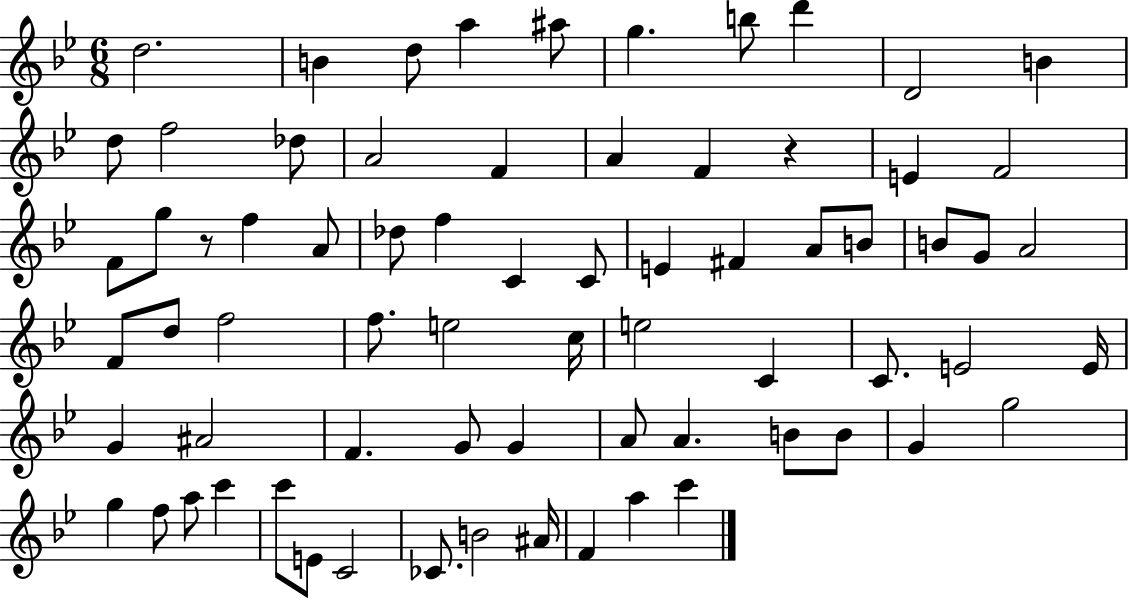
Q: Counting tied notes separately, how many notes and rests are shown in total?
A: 71